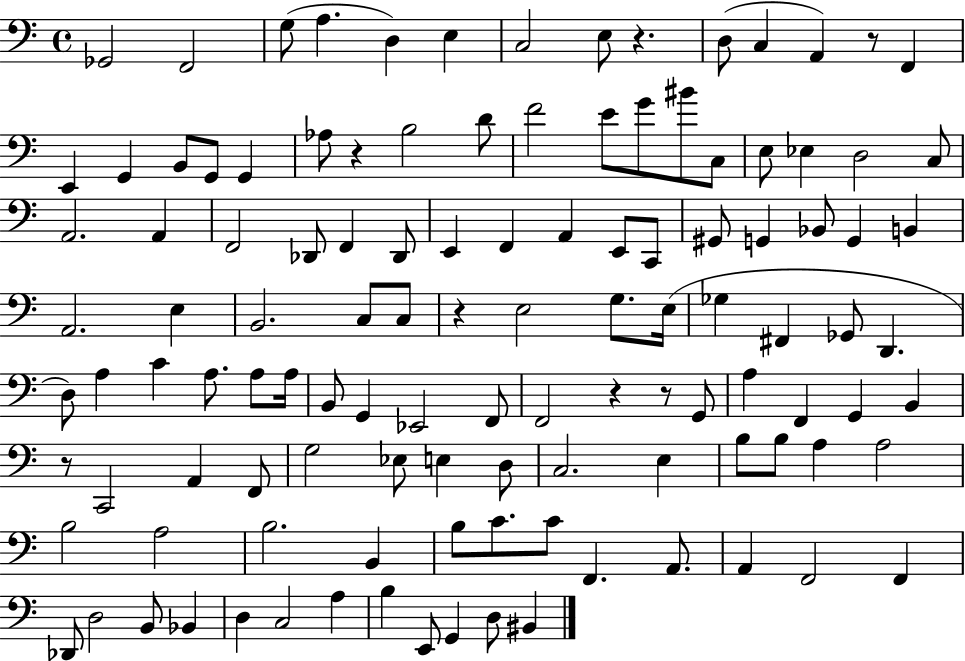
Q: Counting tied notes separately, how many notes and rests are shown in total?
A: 117